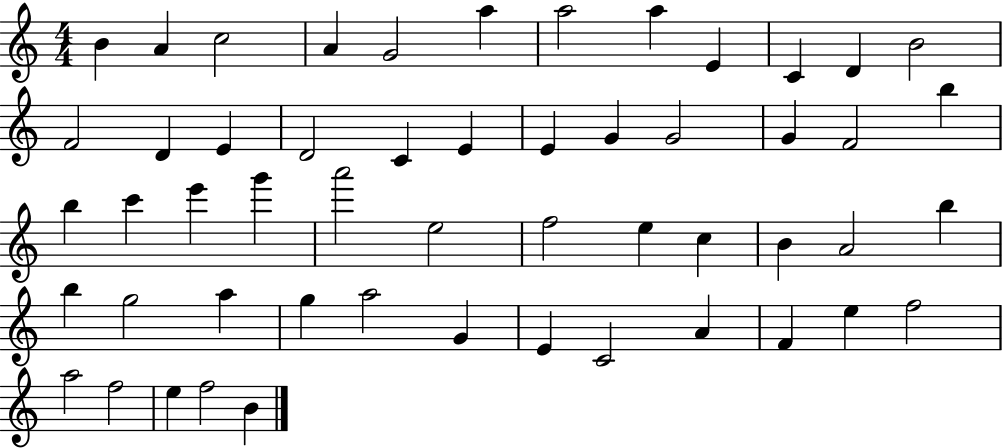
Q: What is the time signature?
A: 4/4